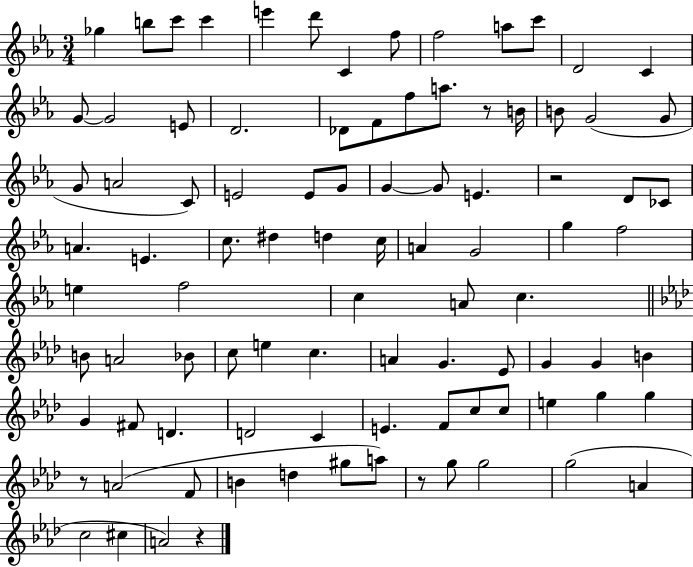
{
  \clef treble
  \numericTimeSignature
  \time 3/4
  \key ees \major
  ges''4 b''8 c'''8 c'''4 | e'''4 d'''8 c'4 f''8 | f''2 a''8 c'''8 | d'2 c'4 | \break g'8~ g'2 e'8 | d'2. | des'8 f'8 f''8 a''8. r8 b'16 | b'8 g'2( g'8 | \break g'8 a'2 c'8) | e'2 e'8 g'8 | g'4~ g'8 e'4. | r2 d'8 ces'8 | \break a'4. e'4. | c''8. dis''4 d''4 c''16 | a'4 g'2 | g''4 f''2 | \break e''4 f''2 | c''4 a'8 c''4. | \bar "||" \break \key aes \major b'8 a'2 bes'8 | c''8 e''4 c''4. | a'4 g'4. ees'8 | g'4 g'4 b'4 | \break g'4 fis'8 d'4. | d'2 c'4 | e'4. f'8 c''8 c''8 | e''4 g''4 g''4 | \break r8 a'2( f'8 | b'4 d''4 gis''8 a''8) | r8 g''8 g''2 | g''2( a'4 | \break c''2 cis''4 | a'2) r4 | \bar "|."
}